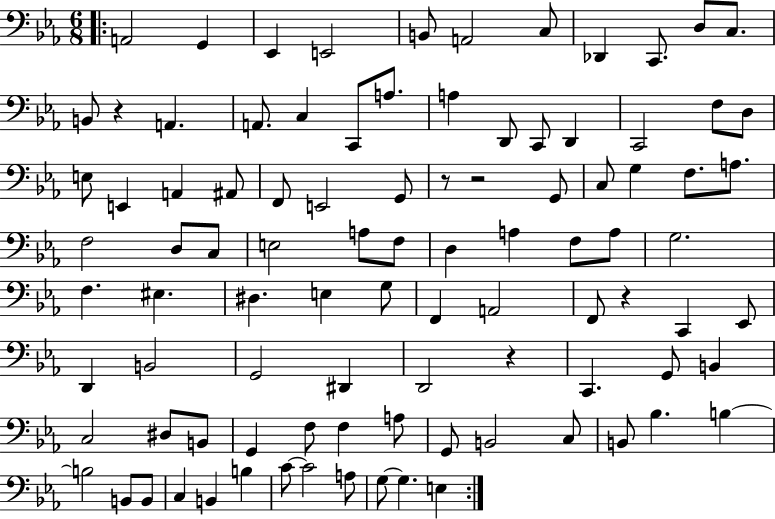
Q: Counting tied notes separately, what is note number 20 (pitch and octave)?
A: C2